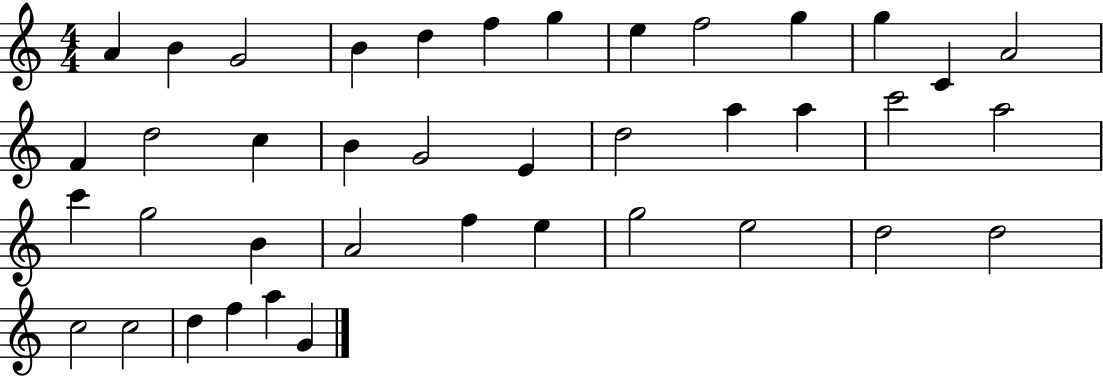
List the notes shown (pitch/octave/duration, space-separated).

A4/q B4/q G4/h B4/q D5/q F5/q G5/q E5/q F5/h G5/q G5/q C4/q A4/h F4/q D5/h C5/q B4/q G4/h E4/q D5/h A5/q A5/q C6/h A5/h C6/q G5/h B4/q A4/h F5/q E5/q G5/h E5/h D5/h D5/h C5/h C5/h D5/q F5/q A5/q G4/q